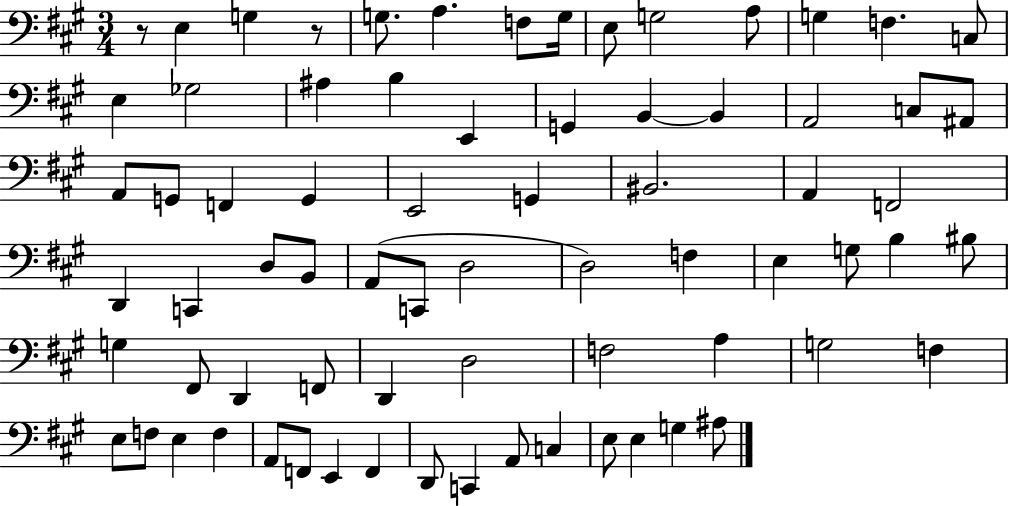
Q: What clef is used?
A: bass